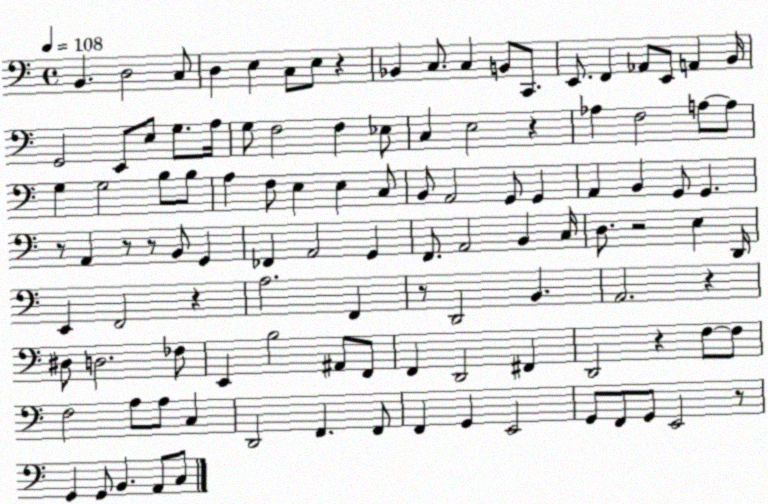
X:1
T:
M:C
L:1/8
Q:1/4=108
K:C clef=bass
B,,3 D,4 C, | D,2 E,2 C, E, z2 | _B,,2 C,3/2 C,2 =B,, C,,3/2 | E,,3/2 F,,2 _A,, E,, =A,,2 B,,/2 |
G,,4 E,, E, G,3/2 A,/2 | G, F,4 F,2 _E, | C,2 E,4 z2 | _A,2 F,4 =A,- =A, |
G,2 G,4 B, B, | A,2 F, E,2 E,2 C, | B,, A,,4 G,, G,,2 | A,,2 B,,2 G,, G,,3 |
z A,,2 z z B,, G,,2 | _F,,2 A,,4 G,,2 | F,,3/2 A,,4 B,,2 C,/2 | D,3/2 z4 E,2 D,,/2 |
E,,2 F,,4 z2 | A,6 F,,2 | z D,,4 B,,3 | A,,6 z2 |
^D, =D,6 _F, | E,,2 B,4 ^A,, F,, | F,,2 D,,4 ^F,,2 | D,,4 z2 F,- F, |
F,4 A, A, C,2 | D,,4 F,,3 F,, | F,,2 G,,2 E,,4 | G,, F,, G,, E,,4 z |
G,,2 G,, B,,3 A,, C, |]